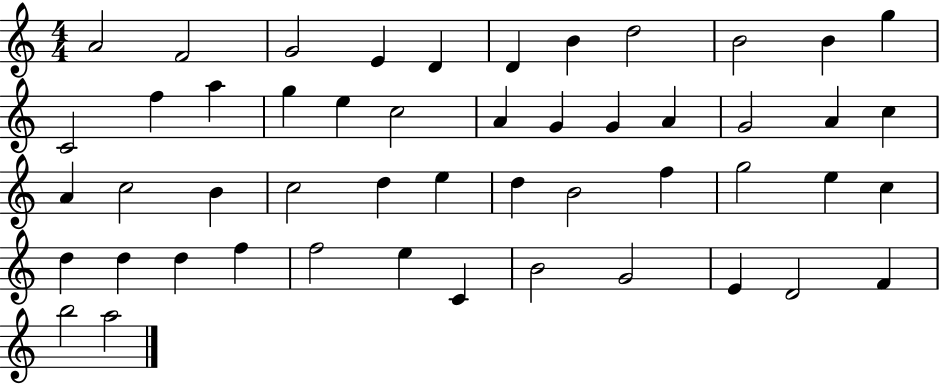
X:1
T:
M:4/4
L:1/8
K:C
A4 F4 | G4 E2 D2 | D2 B2 d4 | B4 B2 g2 |
C4 f2 a2 | g2 e2 c4 | A2 G2 G2 A2 | G4 A2 c2 |
A2 c4 B2 | c4 d2 e2 | d2 B4 f2 | g4 e2 c2 |
d2 d2 d2 f2 | f4 e2 C2 | B4 G4 | E2 D4 F2 |
b4 a4 |]